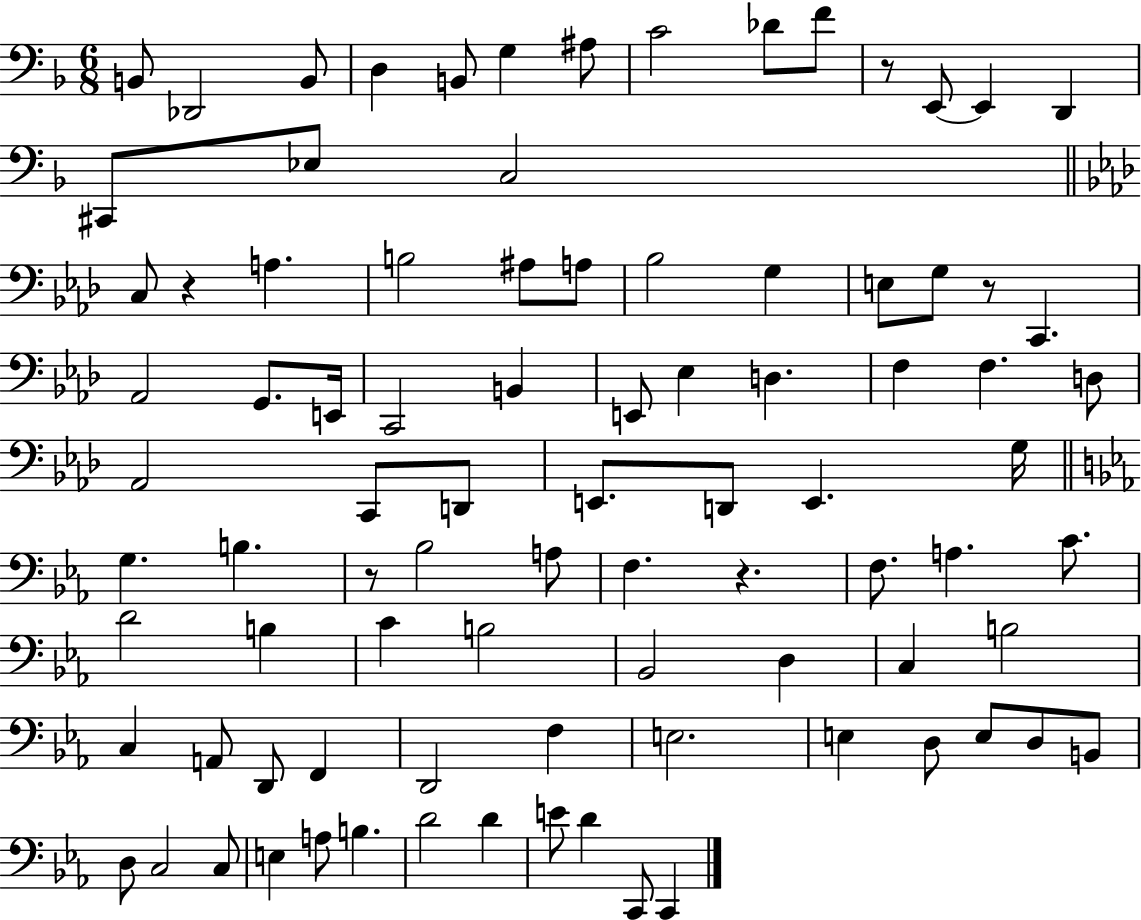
X:1
T:
M:6/8
L:1/8
K:F clef=bass
=B,, _D,,4 =B,, | D,2 =B,, G,2 ^A, | C4 _D F | z E,,- E,,2 D,,2 |
^C,, _E, =C,4 ||
K:Ab clef=bass
C, z2 =A,3 | =B,4 ^A, =A, | B,4 G,2 | =E, G, z C,,3 |
A,,4 G,,3/2 =E,,/2 | C,,4 =B,,2 | =E,, _E,2 =D,3 | F,2 F,3 =D, |
A,,4 C,, =D,, | =E,,3/2 =D,, =E,,3 G,/2 ||
K:Eb clef=bass
G,3 =B,3 | z B,4 =A, | F,3 z3 | F,3/2 =A,3 C3/2 |
D4 =B,2 | C2 =B,4 | B,,4 D,2 | C,2 =B,4 |
C,2 =A,, D,, F,,2 | D,,4 F,2 | =E,6 | =E,2 D, =E, D, =B,, |
D, C,4 C, | =E,2 =A, =B,3 | D4 D2 | =E D2 C,, C,,2 |]